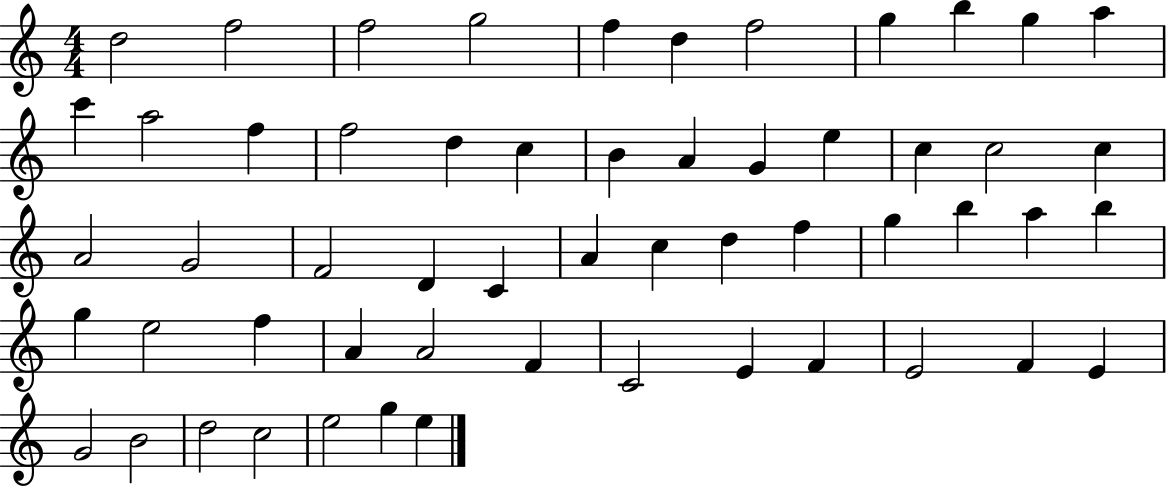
{
  \clef treble
  \numericTimeSignature
  \time 4/4
  \key c \major
  d''2 f''2 | f''2 g''2 | f''4 d''4 f''2 | g''4 b''4 g''4 a''4 | \break c'''4 a''2 f''4 | f''2 d''4 c''4 | b'4 a'4 g'4 e''4 | c''4 c''2 c''4 | \break a'2 g'2 | f'2 d'4 c'4 | a'4 c''4 d''4 f''4 | g''4 b''4 a''4 b''4 | \break g''4 e''2 f''4 | a'4 a'2 f'4 | c'2 e'4 f'4 | e'2 f'4 e'4 | \break g'2 b'2 | d''2 c''2 | e''2 g''4 e''4 | \bar "|."
}